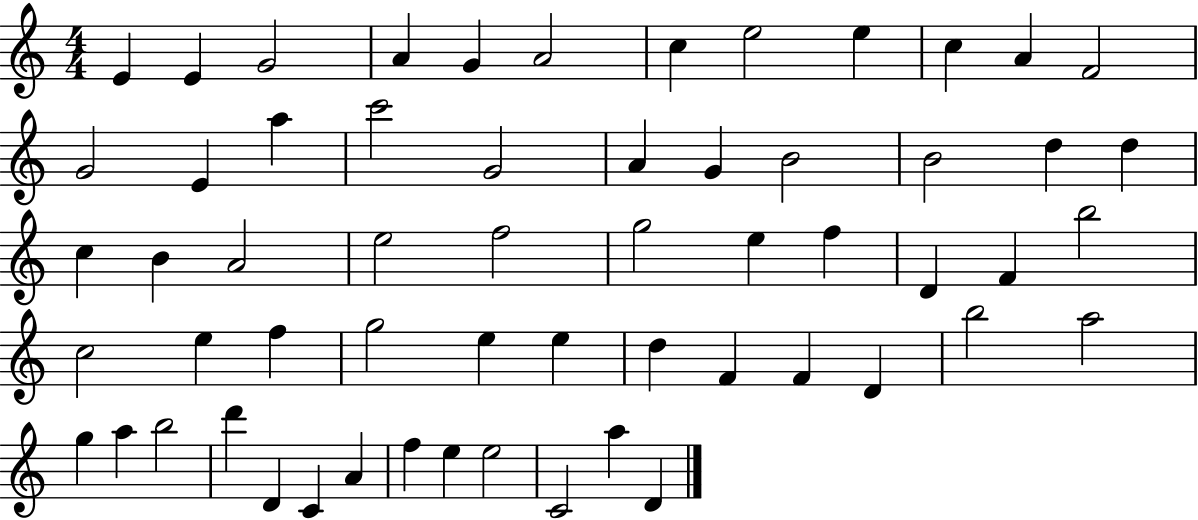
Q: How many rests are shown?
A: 0